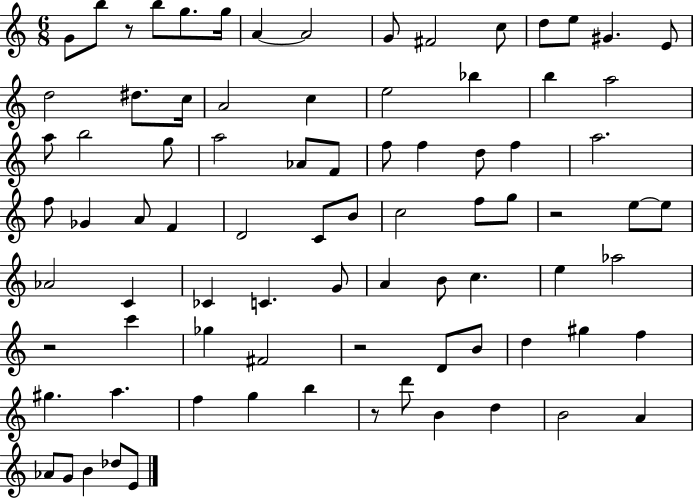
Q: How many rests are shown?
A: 5